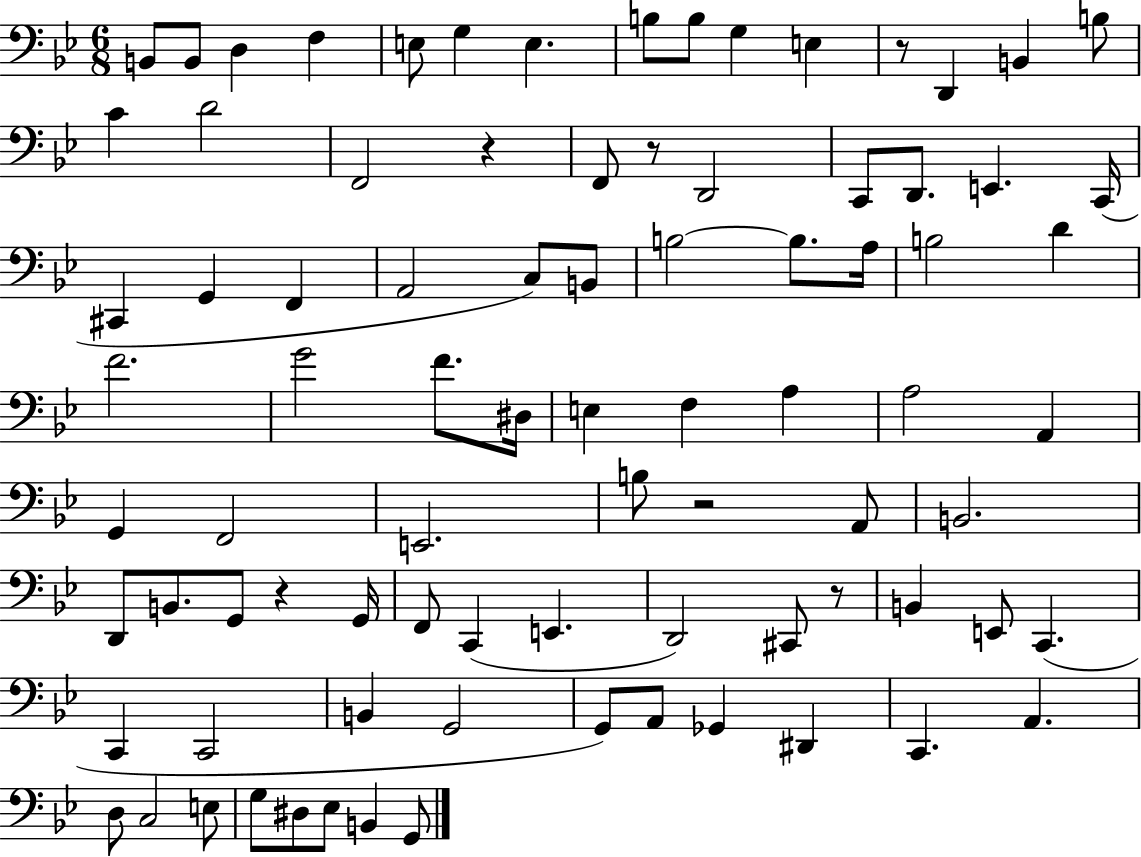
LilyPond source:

{
  \clef bass
  \numericTimeSignature
  \time 6/8
  \key bes \major
  b,8 b,8 d4 f4 | e8 g4 e4. | b8 b8 g4 e4 | r8 d,4 b,4 b8 | \break c'4 d'2 | f,2 r4 | f,8 r8 d,2 | c,8 d,8. e,4. c,16( | \break cis,4 g,4 f,4 | a,2 c8) b,8 | b2~ b8. a16 | b2 d'4 | \break f'2. | g'2 f'8. dis16 | e4 f4 a4 | a2 a,4 | \break g,4 f,2 | e,2. | b8 r2 a,8 | b,2. | \break d,8 b,8. g,8 r4 g,16 | f,8 c,4( e,4. | d,2) cis,8 r8 | b,4 e,8 c,4.( | \break c,4 c,2 | b,4 g,2 | g,8) a,8 ges,4 dis,4 | c,4. a,4. | \break d8 c2 e8 | g8 dis8 ees8 b,4 g,8 | \bar "|."
}